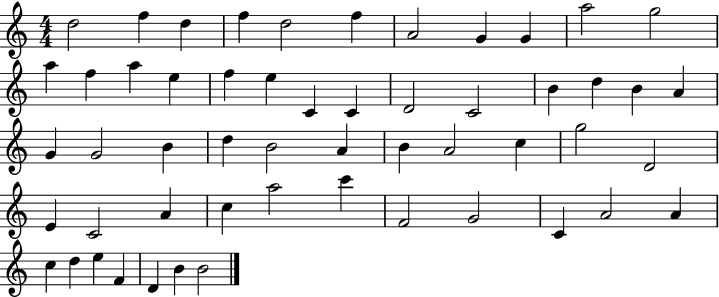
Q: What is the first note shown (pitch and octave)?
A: D5